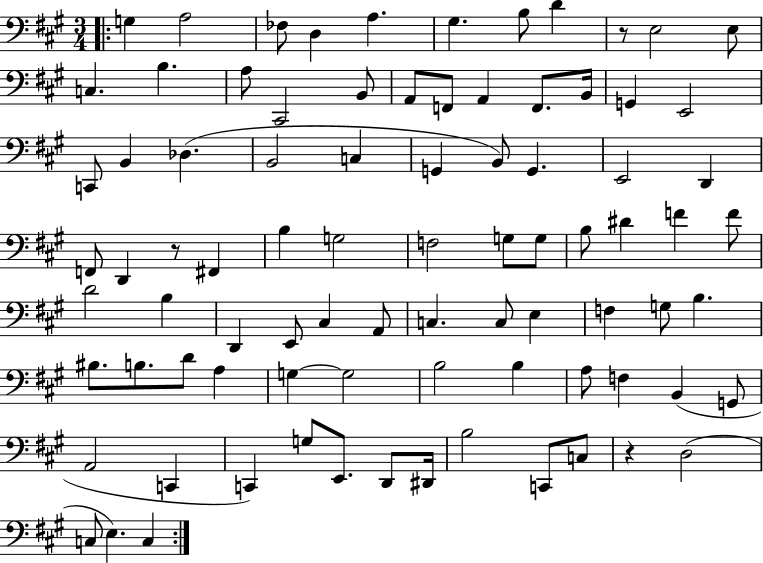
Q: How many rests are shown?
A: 3